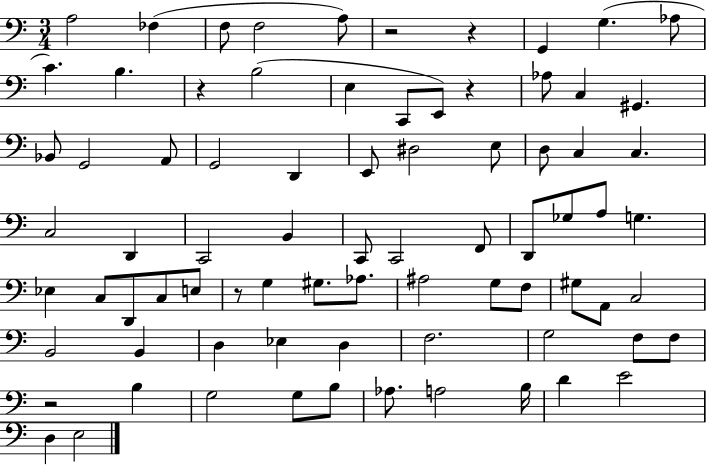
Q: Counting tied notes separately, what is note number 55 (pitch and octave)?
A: B2